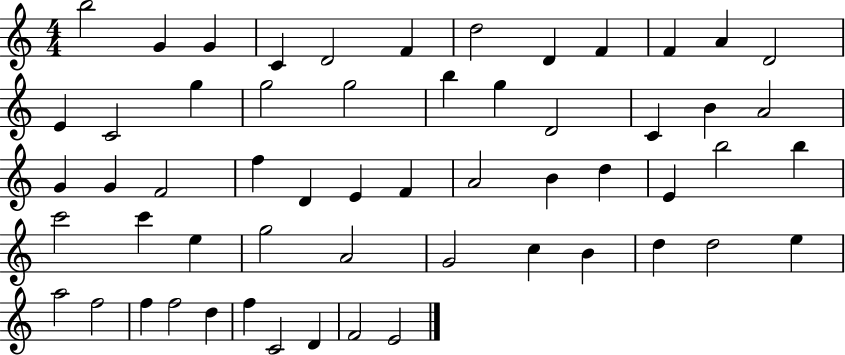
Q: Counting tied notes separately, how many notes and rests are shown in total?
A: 57